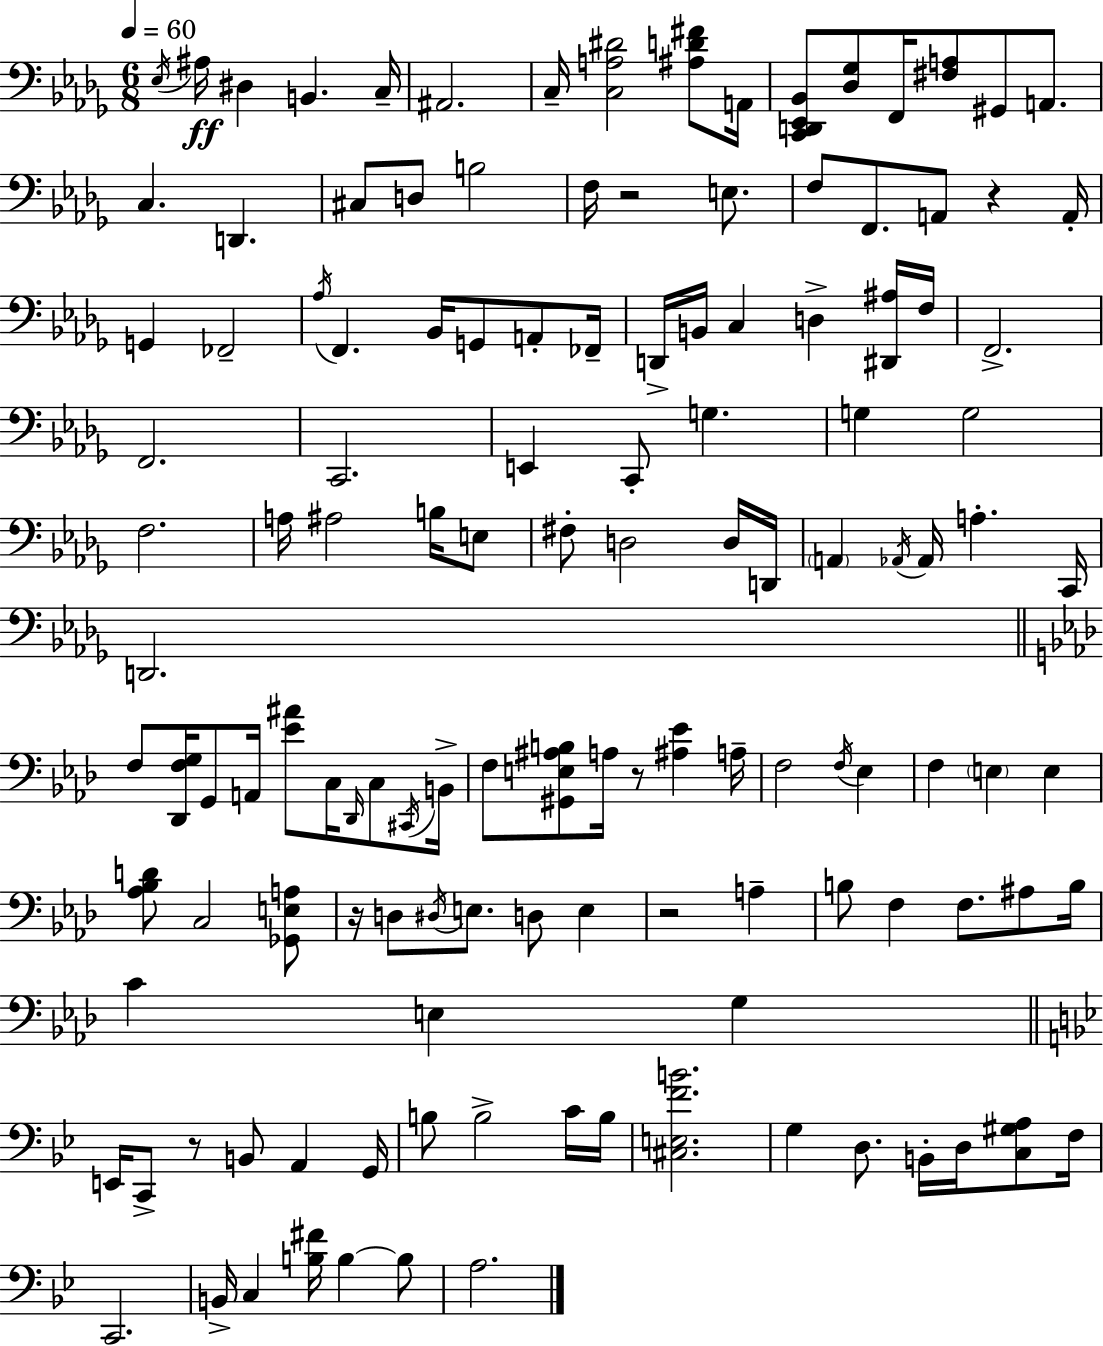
X:1
T:
M:6/8
L:1/8
Q:1/4=60
K:Bbm clef=bass
{/E,/2} !ff!^A,/2 ^D,2 =B,,3 !tenuto!C,/2 | ^A,,6 | !tenuto!C,/2 [C,=A,^D]4 [^A,=D^F] =A,,/2 | [C,,=D,,E,,B,,] [_D,G,] F,,/2 [^F,=A,] ^G,, =A,,3/2 |
C,3 =D,,3 | ^C, =D, =B,4 | F,/2 z4 =E,3/2 | F, F,,3/2 =A,, z2 .=A,,/2 |
=G,,2 !tenuto!_F,,4 | {/A,/2} F,,3 B,,/2 =G,, .=A,, !tenuto!_F,,/2 | !accent!=D,,/2 =B,,/2 C,2 !accent!=D,2 [^D,,^A,]/2 F,/2 | !accent!F,,6 |
F,,6 | C,,6 | =E,,2 .C,, =G,3 | =G,2 =G,4 |
F,6 | =A,/2 ^A,4 =B,/2 =E, | .^F, =D,4 =D,/2 =D,,/2 | =A,,2 {/_A,,/2} _A,,/2 .=A,3 C,,/2 |
=D,,6 ||
K:Ab clef=bass
F, [D,,F,G,]/2 G,, =A,,/2 [E^A] C,/2 {D,,/2} C, {/^C,,/2} !accent!=B,,/2 | F, [^G,,=E,^A,=B,] =A,/2 z [^A,_E]2 !tenuto!=A,/2 | F,4 {/F,/2} E,2 | F,2 =E,2 =E,2 |
[A,B,=D] C,4 [_G,,=E,=A,] | z/2 =D, {/^D,/2} =E,3/2 =D, =E,2 | z4 !tenuto!=A,2 | =B, F,2 F,3/2 ^A, =B,/2 |
C2 =E,2 G,2 ||
K:Gm clef=bass
=E,,/2 !accent!C,, z =B,, A,,2 G,,/2 | =B, !accent!=B,4 C/2 =B,/2 | [^C,=E,F=B]6 | G,2 D,3/2 .=B,,/2 D,/2 [C,^G,A,] F,/2 |
C,,6 | !accent!=B,,/2 C,2 [=B,^F]/2 =B,2- =B, | A,6 |]